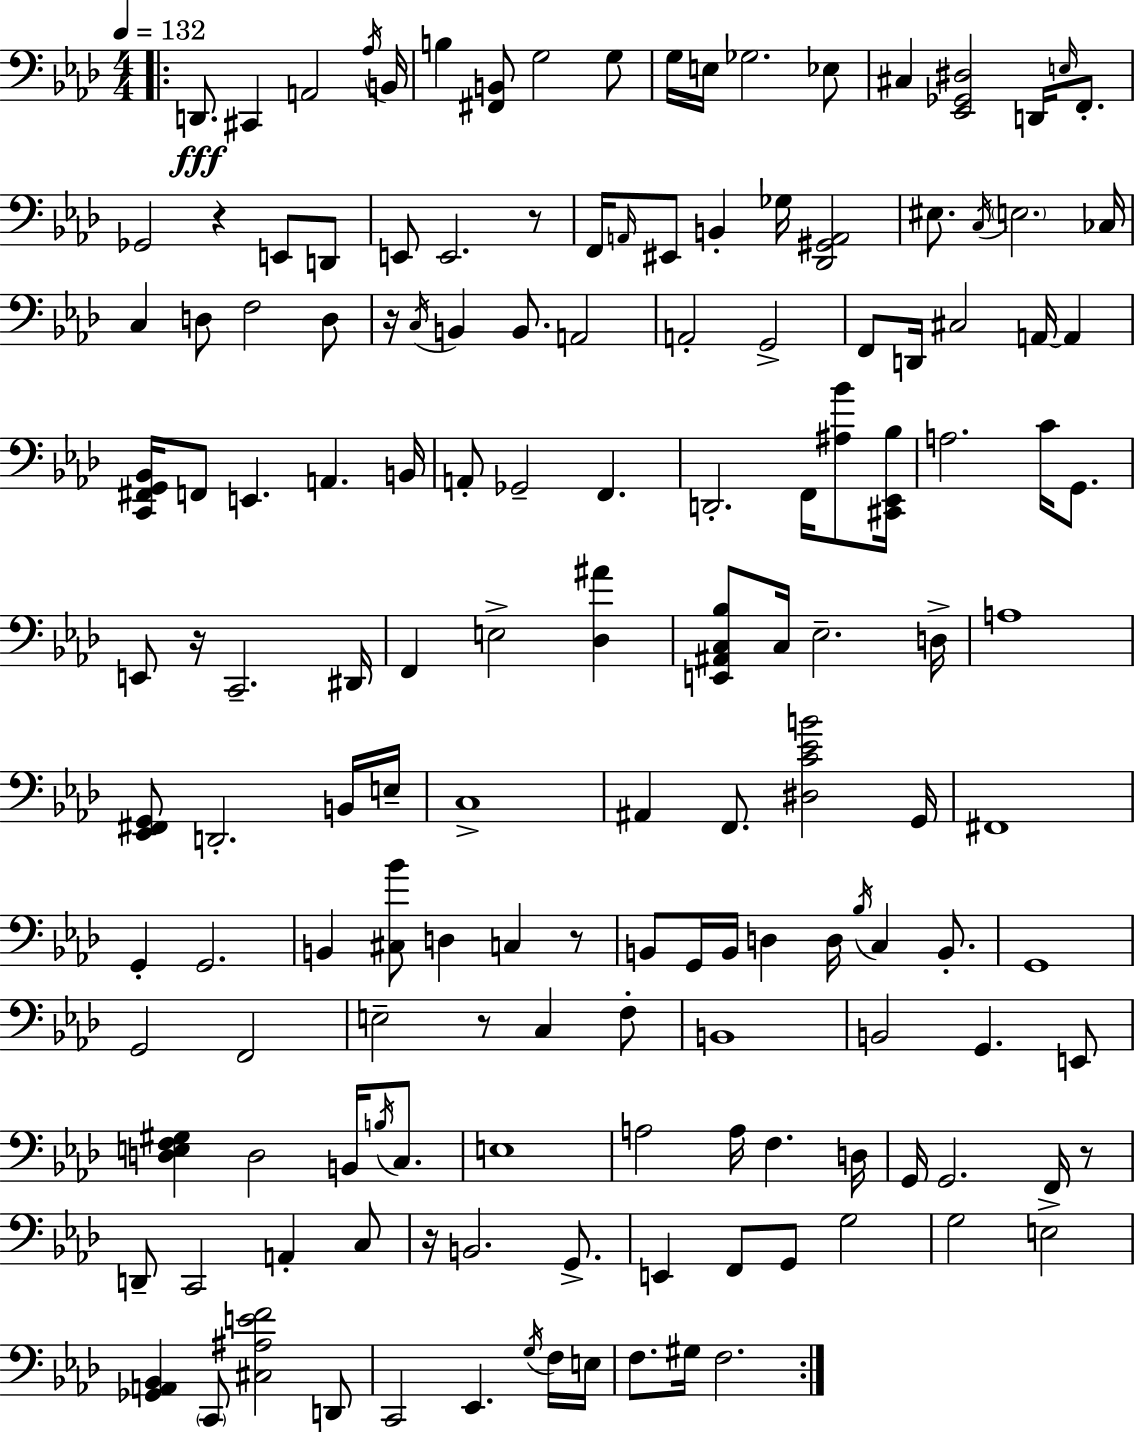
D2/e. C#2/q A2/h {Ab3/s} B2/s B3/q [F#2,B2]/e G3/h G3/e G3/s E3/s Gb3/h. Eb3/e C#3/q [Eb2,Gb2,D#3]/h D2/s {E3/s} F2/e. Gb2/h R/q E2/e D2/e E2/e E2/h. R/e F2/s {A2/s} E#2/e B2/q Gb3/s [Db2,G#2,A2]/h E#3/e. {C3/s} E3/h. Cb3/s C3/q D3/e F3/h D3/e R/s {C3/s} B2/q B2/e. A2/h A2/h G2/h F2/e D2/s C#3/h A2/s A2/q [C2,F#2,G2,Bb2]/s F2/e E2/q. A2/q. B2/s A2/e Gb2/h F2/q. D2/h. F2/s [A#3,Bb4]/e [C#2,Eb2,Bb3]/s A3/h. C4/s G2/e. E2/e R/s C2/h. D#2/s F2/q E3/h [Db3,A#4]/q [E2,A#2,C3,Bb3]/e C3/s Eb3/h. D3/s A3/w [Eb2,F#2,G2]/e D2/h. B2/s E3/s C3/w A#2/q F2/e. [D#3,C4,Eb4,B4]/h G2/s F#2/w G2/q G2/h. B2/q [C#3,Bb4]/e D3/q C3/q R/e B2/e G2/s B2/s D3/q D3/s {Bb3/s} C3/q B2/e. G2/w G2/h F2/h E3/h R/e C3/q F3/e B2/w B2/h G2/q. E2/e [D3,E3,F3,G#3]/q D3/h B2/s {B3/s} C3/e. E3/w A3/h A3/s F3/q. D3/s G2/s G2/h. F2/s R/e D2/e C2/h A2/q C3/e R/s B2/h. G2/e. E2/q F2/e G2/e G3/h G3/h E3/h [Gb2,A2,Bb2]/q C2/e [C#3,A#3,E4,F4]/h D2/e C2/h Eb2/q. {G3/s} F3/s E3/s F3/e. G#3/s F3/h.